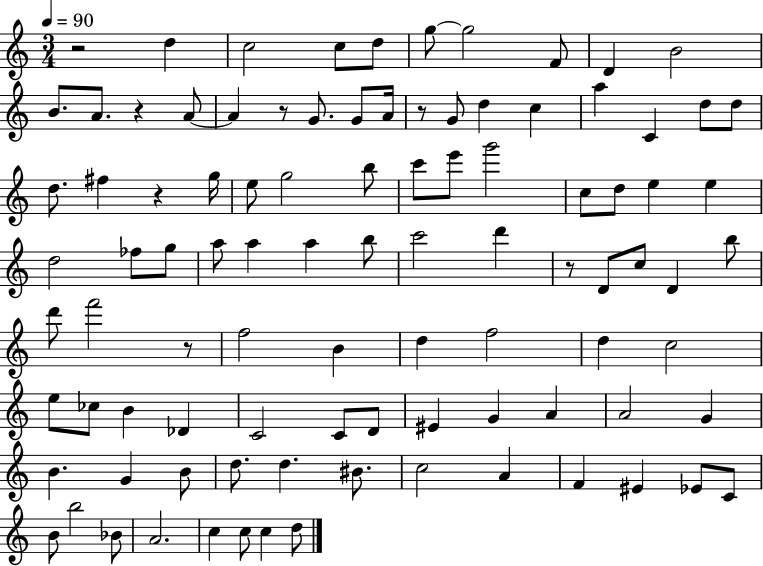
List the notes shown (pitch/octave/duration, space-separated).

R/h D5/q C5/h C5/e D5/e G5/e G5/h F4/e D4/q B4/h B4/e. A4/e. R/q A4/e A4/q R/e G4/e. G4/e A4/s R/e G4/e D5/q C5/q A5/q C4/q D5/e D5/e D5/e. F#5/q R/q G5/s E5/e G5/h B5/e C6/e E6/e G6/h C5/e D5/e E5/q E5/q D5/h Fb5/e G5/e A5/e A5/q A5/q B5/e C6/h D6/q R/e D4/e C5/e D4/q B5/e D6/e F6/h R/e F5/h B4/q D5/q F5/h D5/q C5/h E5/e Cb5/e B4/q Db4/q C4/h C4/e D4/e E#4/q G4/q A4/q A4/h G4/q B4/q. G4/q B4/e D5/e. D5/q. B#4/e. C5/h A4/q F4/q E#4/q Eb4/e C4/e B4/e B5/h Bb4/e A4/h. C5/q C5/e C5/q D5/e